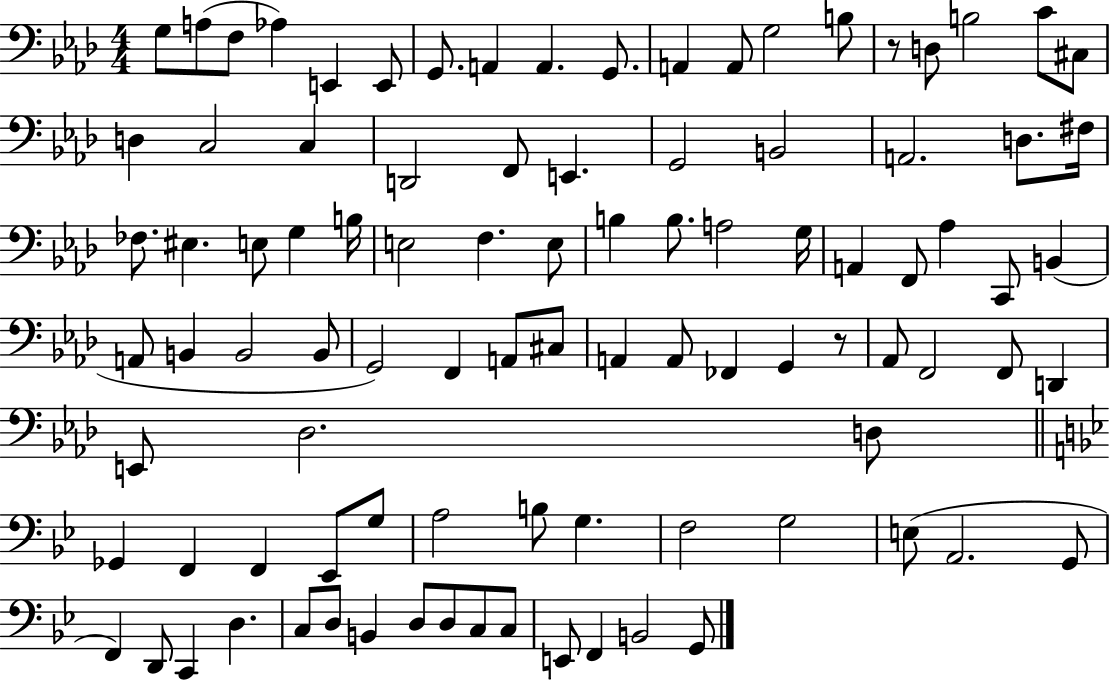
{
  \clef bass
  \numericTimeSignature
  \time 4/4
  \key aes \major
  g8 a8( f8 aes4) e,4 e,8 | g,8. a,4 a,4. g,8. | a,4 a,8 g2 b8 | r8 d8 b2 c'8 cis8 | \break d4 c2 c4 | d,2 f,8 e,4. | g,2 b,2 | a,2. d8. fis16 | \break fes8. eis4. e8 g4 b16 | e2 f4. e8 | b4 b8. a2 g16 | a,4 f,8 aes4 c,8 b,4( | \break a,8 b,4 b,2 b,8 | g,2) f,4 a,8 cis8 | a,4 a,8 fes,4 g,4 r8 | aes,8 f,2 f,8 d,4 | \break e,8 des2. d8 | \bar "||" \break \key bes \major ges,4 f,4 f,4 ees,8 g8 | a2 b8 g4. | f2 g2 | e8( a,2. g,8 | \break f,4) d,8 c,4 d4. | c8 d8 b,4 d8 d8 c8 c8 | e,8 f,4 b,2 g,8 | \bar "|."
}